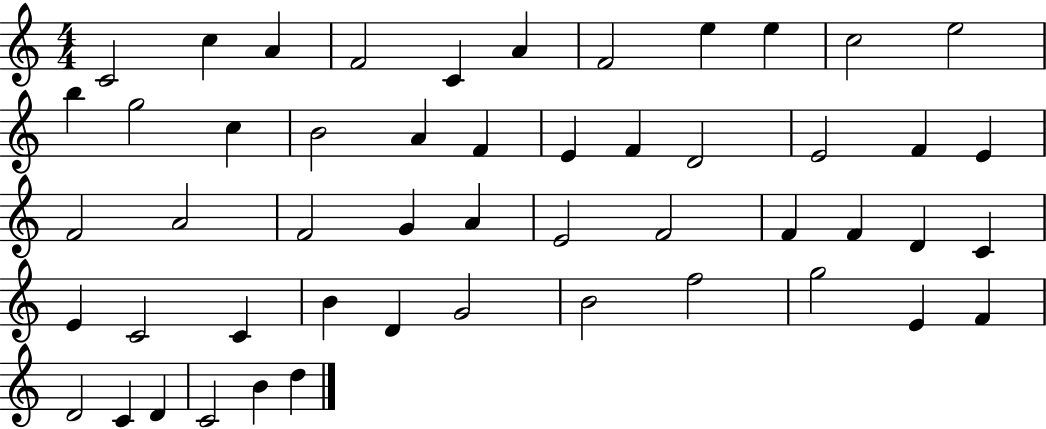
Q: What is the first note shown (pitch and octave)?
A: C4